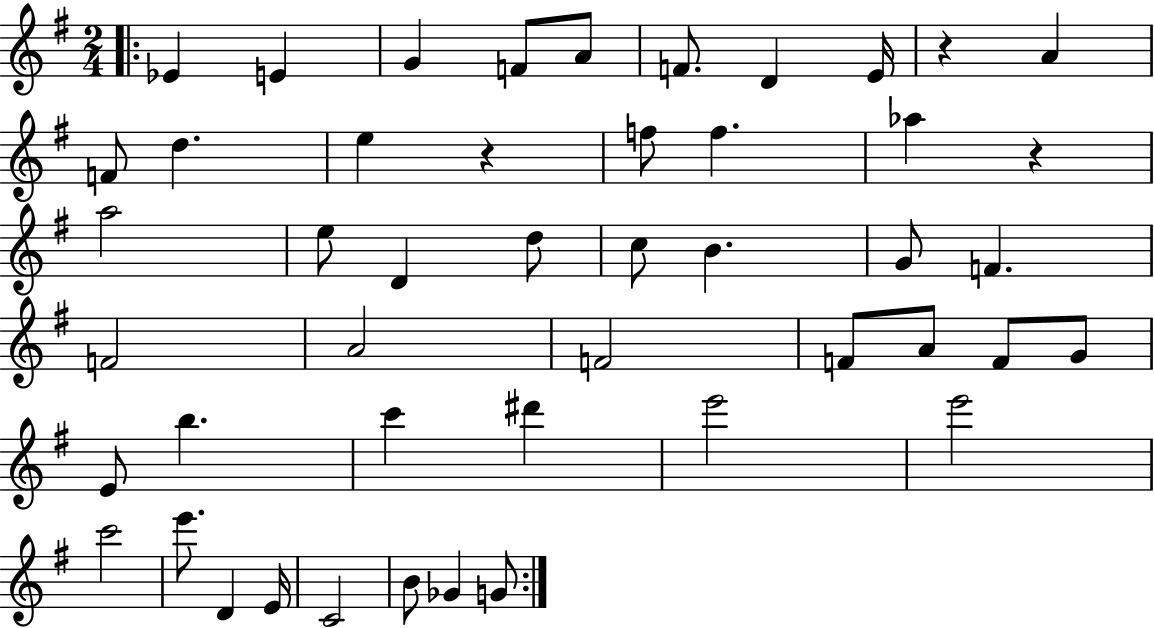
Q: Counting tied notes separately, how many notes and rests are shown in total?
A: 47